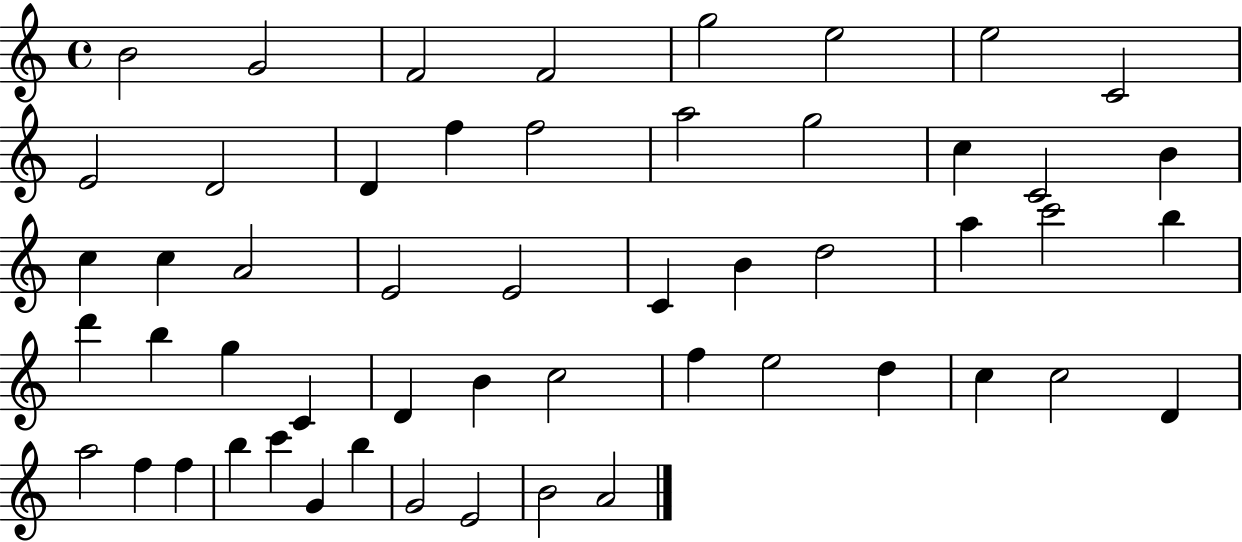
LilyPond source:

{
  \clef treble
  \time 4/4
  \defaultTimeSignature
  \key c \major
  b'2 g'2 | f'2 f'2 | g''2 e''2 | e''2 c'2 | \break e'2 d'2 | d'4 f''4 f''2 | a''2 g''2 | c''4 c'2 b'4 | \break c''4 c''4 a'2 | e'2 e'2 | c'4 b'4 d''2 | a''4 c'''2 b''4 | \break d'''4 b''4 g''4 c'4 | d'4 b'4 c''2 | f''4 e''2 d''4 | c''4 c''2 d'4 | \break a''2 f''4 f''4 | b''4 c'''4 g'4 b''4 | g'2 e'2 | b'2 a'2 | \break \bar "|."
}